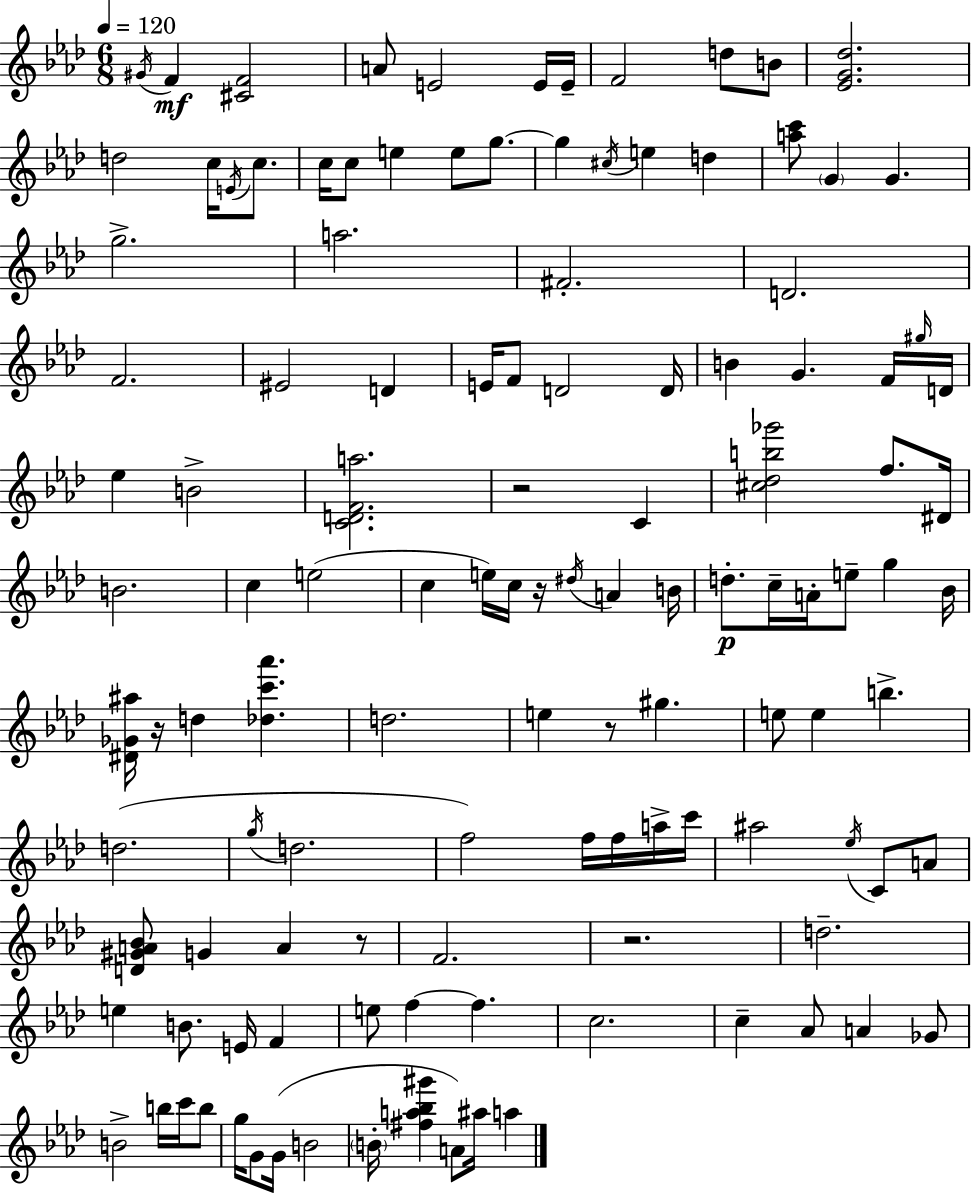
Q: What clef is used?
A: treble